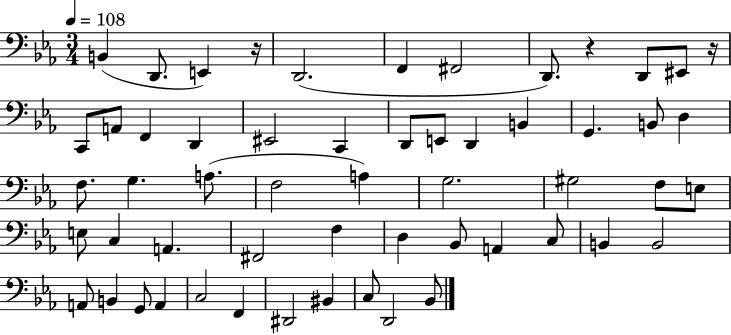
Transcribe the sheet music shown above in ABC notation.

X:1
T:
M:3/4
L:1/8
Q:1/4=108
K:Eb clef=bass
(=B,,2 D,,3/2 =E,,2) z/2 | (D,,6 | F,,2 ^F,,4 | D,,3/2) z2 D,, ^E,, z/2 |
C,, =A,, F,,2 D,,2 | ^E,,4 C,,2 | D,, =E,, D,,2 =B,,2 | G,,3 =B,, D,2 |
F,3/2 G,3 (=A,3/2 | F,4 =A,2) | G,6 | ^G,4 F, =E, |
=E, C,2 =A,,3 | ^F,,4 =F,2 | D,2 B,, =A,,2 C, | =B,,2 =B,,4 |
=A,, =B,,2 G,, =A,,2 | C,4 F,,2 | ^D,,4 ^B,,2 | C, D,,4 B,, |]